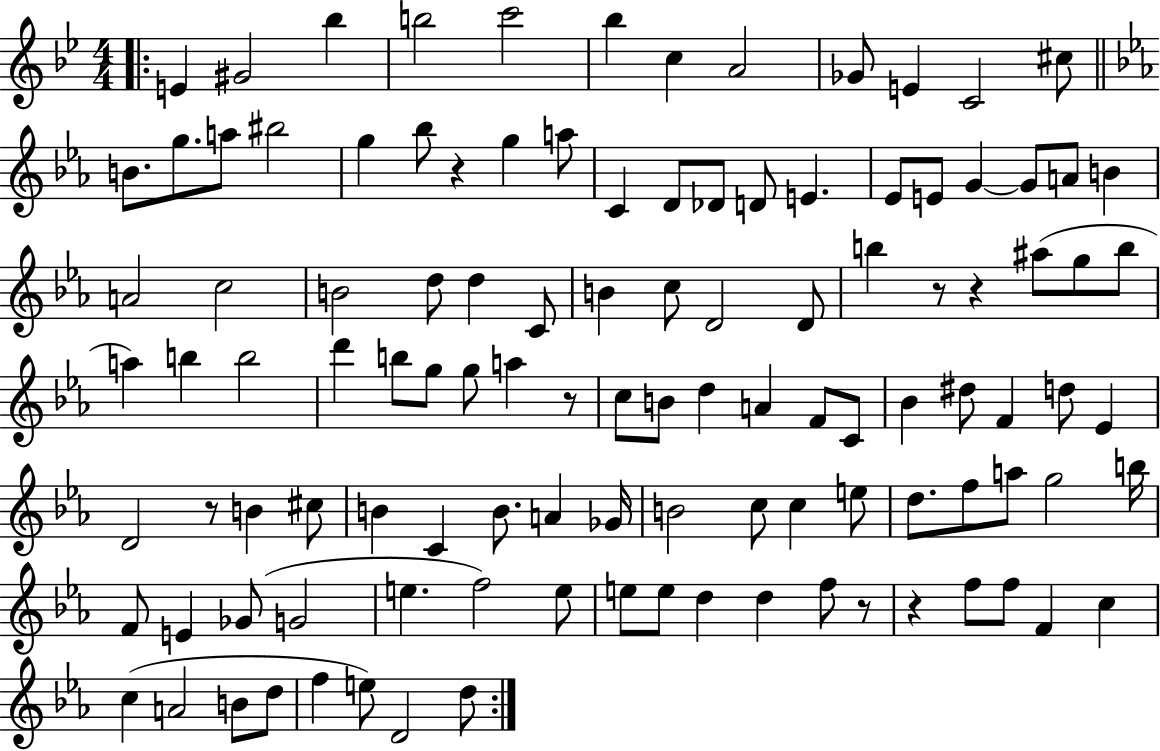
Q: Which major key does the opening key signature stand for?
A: Bb major